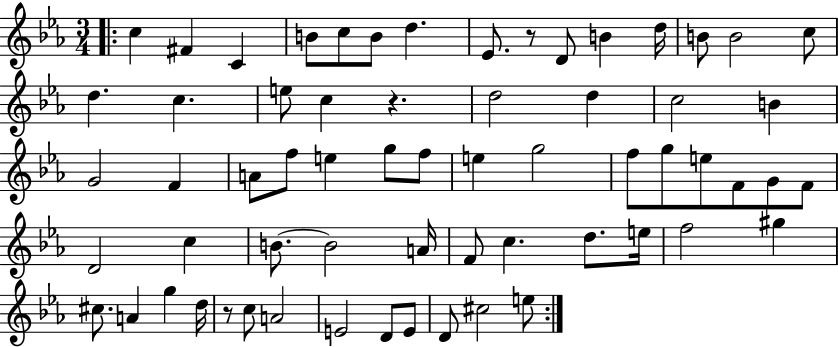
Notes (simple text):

C5/q F#4/q C4/q B4/e C5/e B4/e D5/q. Eb4/e. R/e D4/e B4/q D5/s B4/e B4/h C5/e D5/q. C5/q. E5/e C5/q R/q. D5/h D5/q C5/h B4/q G4/h F4/q A4/e F5/e E5/q G5/e F5/e E5/q G5/h F5/e G5/e E5/e F4/e G4/e F4/e D4/h C5/q B4/e. B4/h A4/s F4/e C5/q. D5/e. E5/s F5/h G#5/q C#5/e. A4/q G5/q D5/s R/e C5/e A4/h E4/h D4/e E4/e D4/e C#5/h E5/e